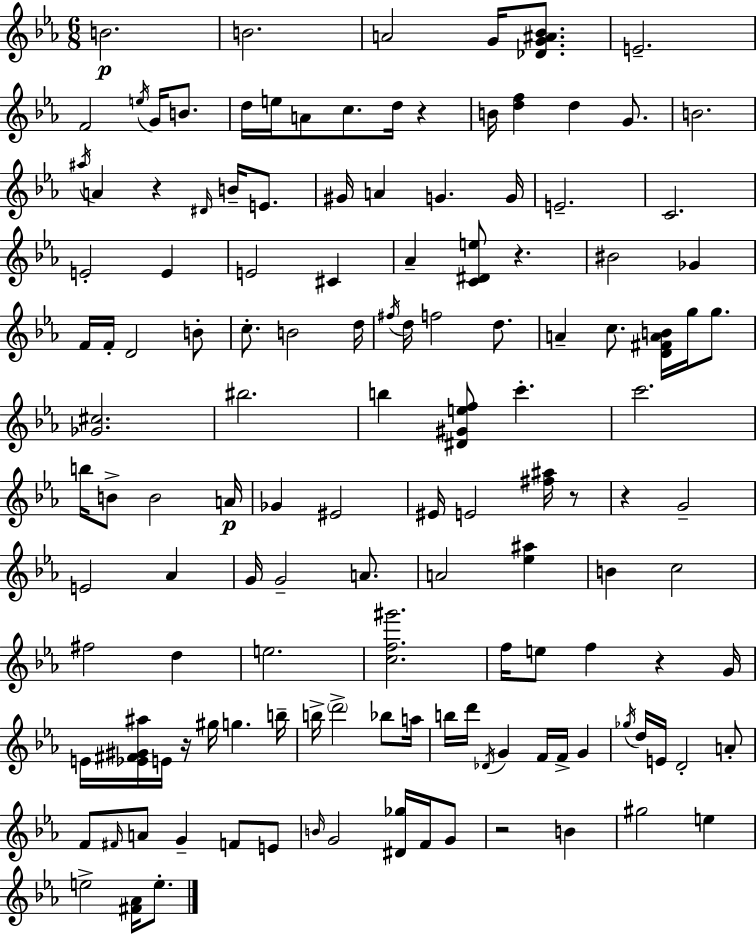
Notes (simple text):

B4/h. B4/h. A4/h G4/s [Db4,G4,A#4,Bb4]/e. E4/h. F4/h {E5/s} G4/s B4/e. D5/s E5/s A4/e C5/e. D5/s R/q B4/s [D5,F5]/q D5/q G4/e. B4/h. {A#5/s} A4/q R/q {D#4/s} B4/s E4/e. G#4/s A4/q G4/q. G4/s E4/h. C4/h. E4/h E4/q E4/h C#4/q Ab4/q [C4,D#4,E5]/e R/q. B#4/h Gb4/q F4/s F4/s D4/h B4/e C5/e. B4/h D5/s {F#5/s} D5/s F5/h D5/e. A4/q C5/e. [D4,F#4,A4,B4]/s G5/s G5/e. [Gb4,C#5]/h. B#5/h. B5/q [D#4,G#4,E5,F5]/e C6/q. C6/h. B5/s B4/e B4/h A4/s Gb4/q E#4/h E#4/s E4/h [F#5,A#5]/s R/e R/q G4/h E4/h Ab4/q G4/s G4/h A4/e. A4/h [Eb5,A#5]/q B4/q C5/h F#5/h D5/q E5/h. [C5,F5,G#6]/h. F5/s E5/e F5/q R/q G4/s E4/s [Eb4,F#4,G#4,A#5]/s E4/s R/s G#5/s G5/q. B5/s B5/s D6/h Bb5/e A5/s B5/s D6/s {Db4/s} G4/q F4/s F4/s G4/q {Gb5/s} D5/s E4/s D4/h A4/e F4/e {F#4/s} A4/e G4/q F4/e E4/e {B4/s} G4/h [D#4,Gb5]/s F4/s G4/e R/h B4/q G#5/h E5/q E5/h [F#4,Ab4]/s E5/e.